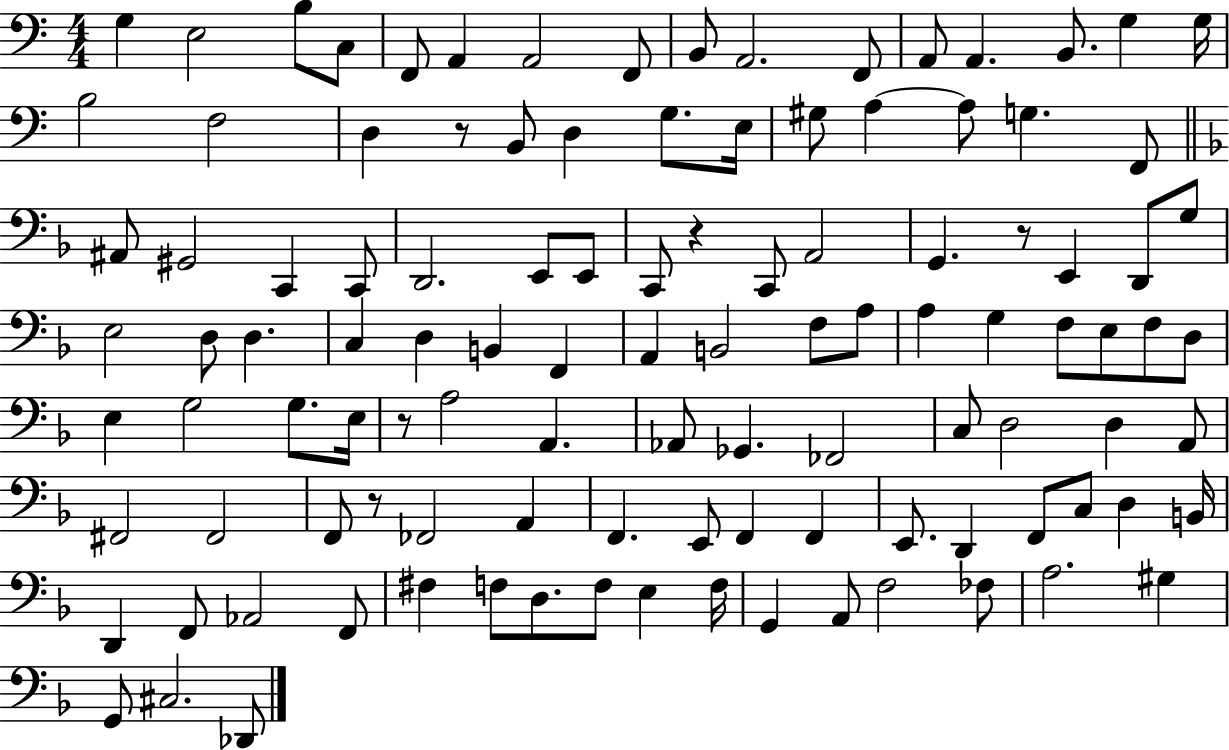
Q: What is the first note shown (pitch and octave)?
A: G3